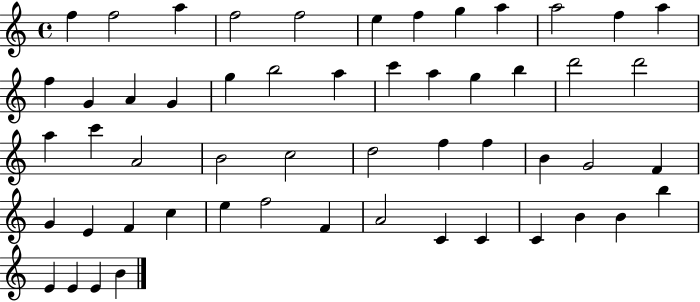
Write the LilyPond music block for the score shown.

{
  \clef treble
  \time 4/4
  \defaultTimeSignature
  \key c \major
  f''4 f''2 a''4 | f''2 f''2 | e''4 f''4 g''4 a''4 | a''2 f''4 a''4 | \break f''4 g'4 a'4 g'4 | g''4 b''2 a''4 | c'''4 a''4 g''4 b''4 | d'''2 d'''2 | \break a''4 c'''4 a'2 | b'2 c''2 | d''2 f''4 f''4 | b'4 g'2 f'4 | \break g'4 e'4 f'4 c''4 | e''4 f''2 f'4 | a'2 c'4 c'4 | c'4 b'4 b'4 b''4 | \break e'4 e'4 e'4 b'4 | \bar "|."
}